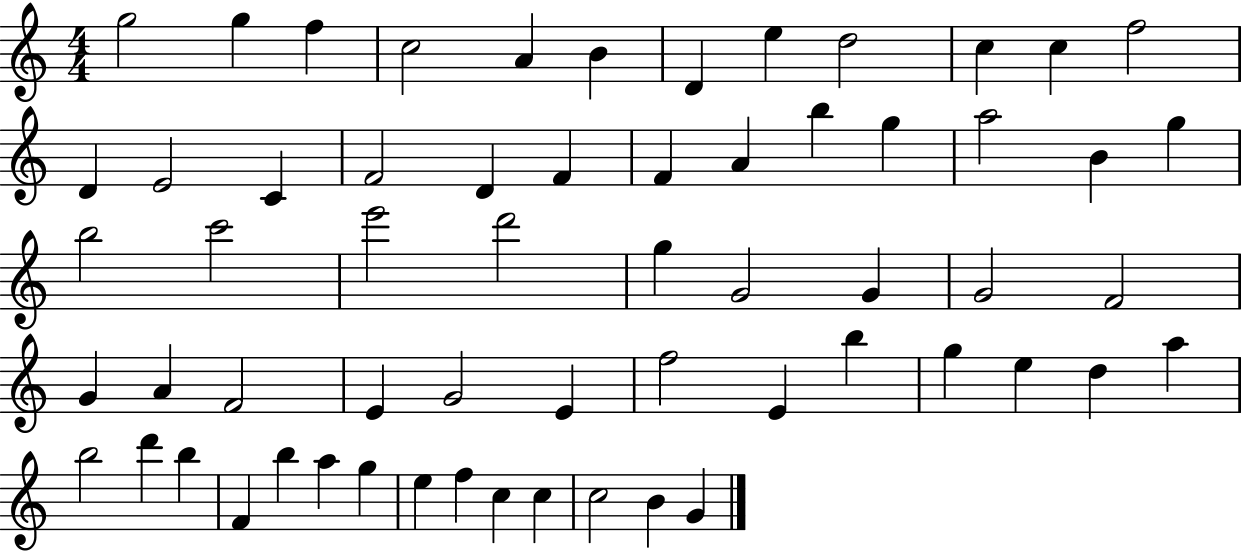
{
  \clef treble
  \numericTimeSignature
  \time 4/4
  \key c \major
  g''2 g''4 f''4 | c''2 a'4 b'4 | d'4 e''4 d''2 | c''4 c''4 f''2 | \break d'4 e'2 c'4 | f'2 d'4 f'4 | f'4 a'4 b''4 g''4 | a''2 b'4 g''4 | \break b''2 c'''2 | e'''2 d'''2 | g''4 g'2 g'4 | g'2 f'2 | \break g'4 a'4 f'2 | e'4 g'2 e'4 | f''2 e'4 b''4 | g''4 e''4 d''4 a''4 | \break b''2 d'''4 b''4 | f'4 b''4 a''4 g''4 | e''4 f''4 c''4 c''4 | c''2 b'4 g'4 | \break \bar "|."
}